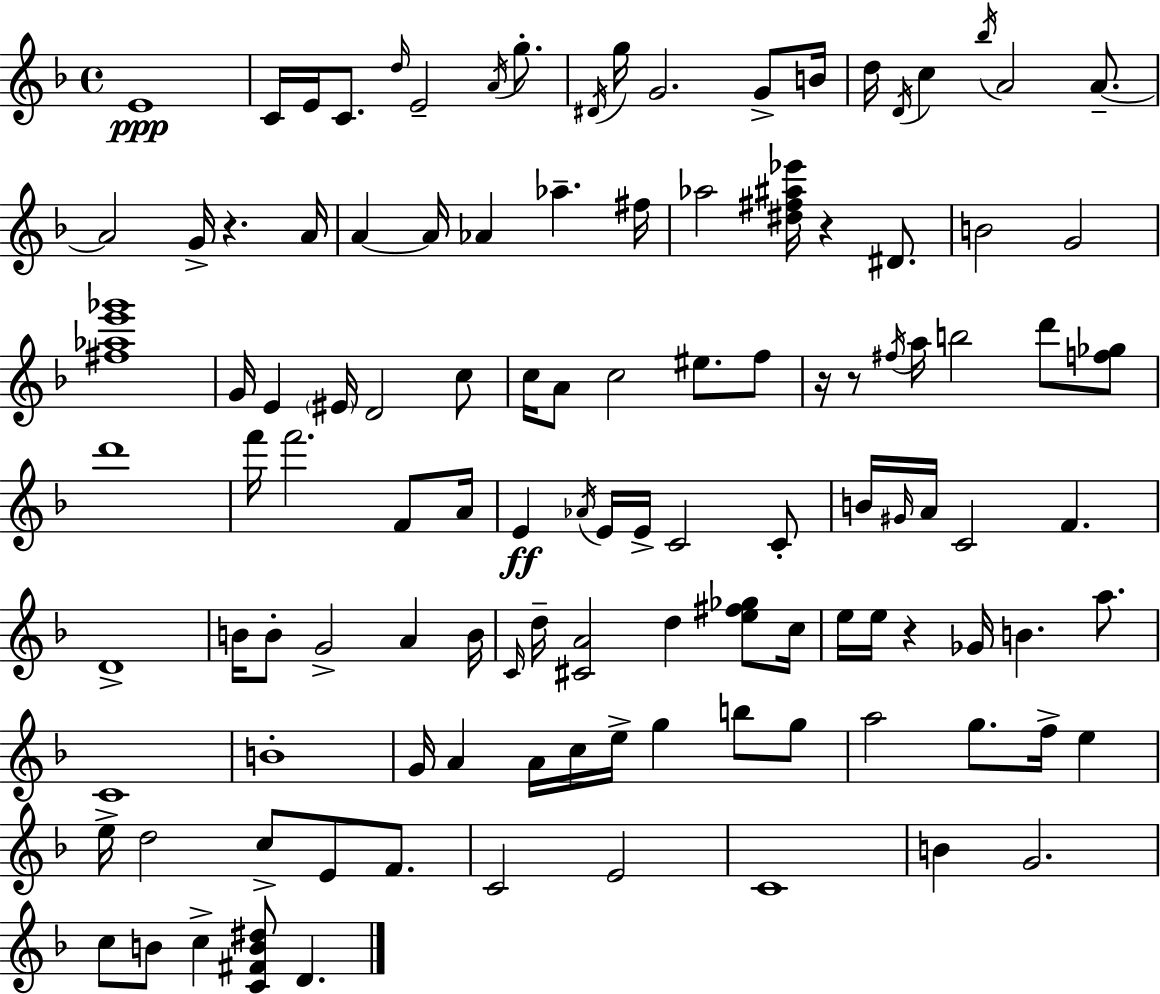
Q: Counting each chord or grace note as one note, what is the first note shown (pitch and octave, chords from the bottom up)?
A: E4